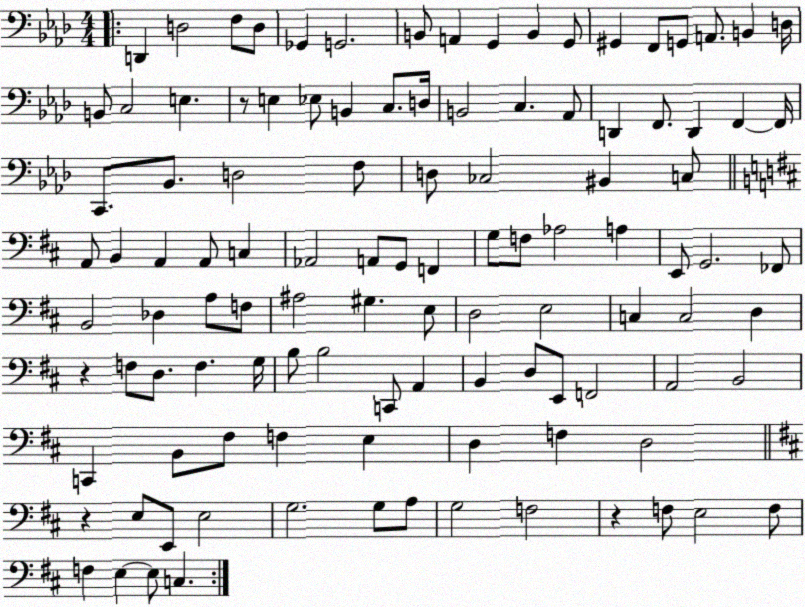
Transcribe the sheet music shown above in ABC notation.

X:1
T:
M:4/4
L:1/8
K:Ab clef=bass
|: =D,,2 =D,4 F, =D, | _G,,2 =G,,6 | =B,, =A,,2 G,,2 =B,,2 G,, | ^G,,2 F,, =G,, =A,,3/2 =B,,2 =D,/2 |
=B,, C,4 =E,3 | z =E,2 _E, =B,,2 C,3/2 =D,/2 | =B,,4 C,3 A,, | =D,,2 F,,3/2 =D,,2 F,,2- F,,/2 |
C,,3/2 B,,3/2 =D,4 F, | =D, _C,4 ^B,,2 =C, ||
K:D clef=bass
A,, B,,2 A,,2 A,, =C,2 | _A,,4 =A,, G,, =F,,2 | G, =F, _A,4 =A,2 | E,, G,,6 _F,, |
B,,4 _D,2 A, =F, | ^A,4 ^G,3 E, | D,4 E,4 | =C,2 =C,4 D,2 |
z2 =F, D,3/2 =F,3 G,/2 | B, B,4 =C,, A,,2 | B,,2 D, E,, =F,,4 | A,,4 B,,4 |
=C,,2 B,, F, =F,2 E,2 | D,2 =F,2 D,4 ||
K:Bm clef=bass
z2 E, E,, E,4 | G,6 G, A, | G,4 =F,4 | z2 =F, E,4 =F, |
=F,2 E,2- E, =C,3 :|